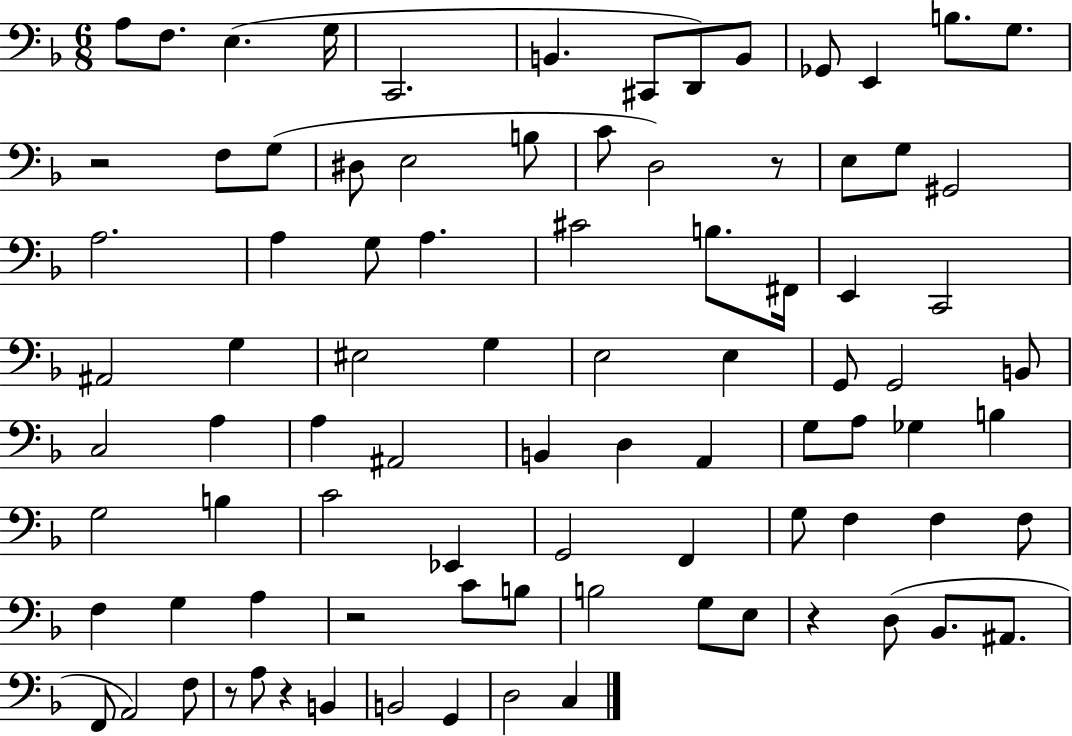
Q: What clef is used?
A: bass